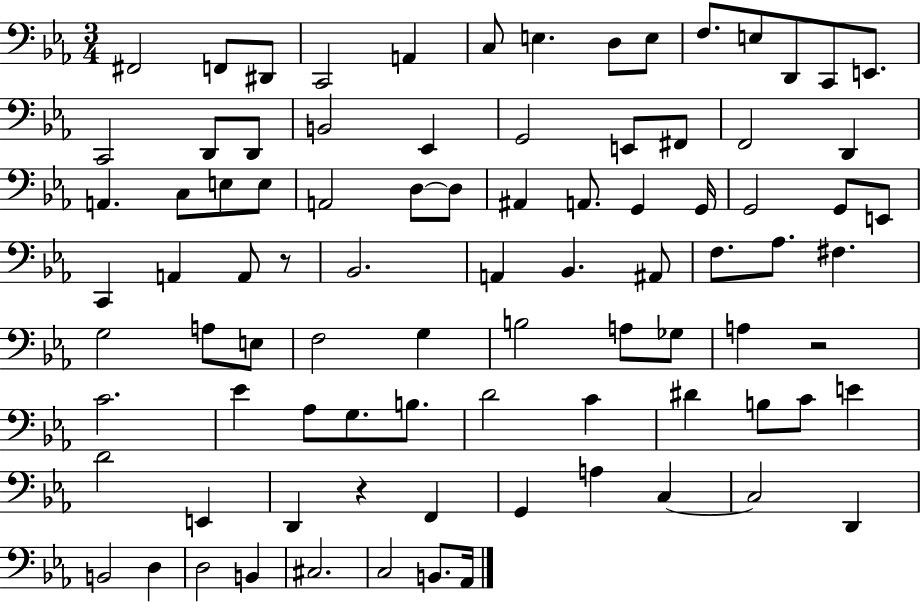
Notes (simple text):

F#2/h F2/e D#2/e C2/h A2/q C3/e E3/q. D3/e E3/e F3/e. E3/e D2/e C2/e E2/e. C2/h D2/e D2/e B2/h Eb2/q G2/h E2/e F#2/e F2/h D2/q A2/q. C3/e E3/e E3/e A2/h D3/e D3/e A#2/q A2/e. G2/q G2/s G2/h G2/e E2/e C2/q A2/q A2/e R/e Bb2/h. A2/q Bb2/q. A#2/e F3/e. Ab3/e. F#3/q. G3/h A3/e E3/e F3/h G3/q B3/h A3/e Gb3/e A3/q R/h C4/h. Eb4/q Ab3/e G3/e. B3/e. D4/h C4/q D#4/q B3/e C4/e E4/q D4/h E2/q D2/q R/q F2/q G2/q A3/q C3/q C3/h D2/q B2/h D3/q D3/h B2/q C#3/h. C3/h B2/e. Ab2/s